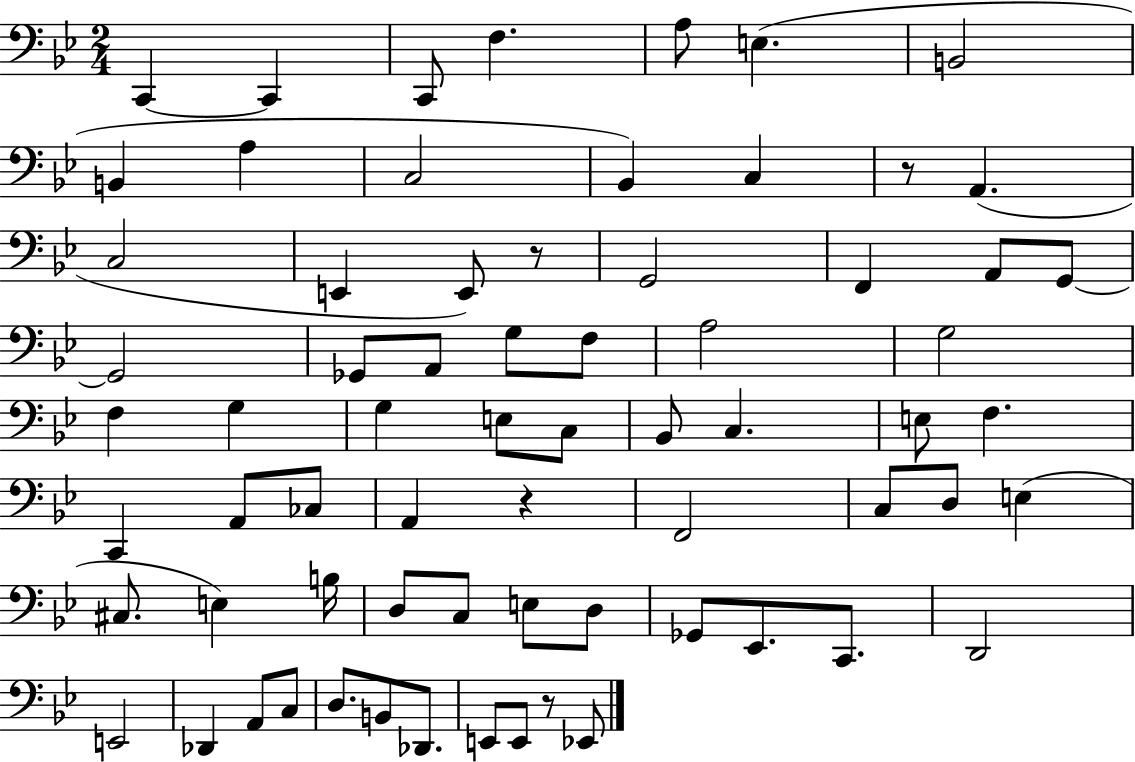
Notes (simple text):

C2/q C2/q C2/e F3/q. A3/e E3/q. B2/h B2/q A3/q C3/h Bb2/q C3/q R/e A2/q. C3/h E2/q E2/e R/e G2/h F2/q A2/e G2/e G2/h Gb2/e A2/e G3/e F3/e A3/h G3/h F3/q G3/q G3/q E3/e C3/e Bb2/e C3/q. E3/e F3/q. C2/q A2/e Cb3/e A2/q R/q F2/h C3/e D3/e E3/q C#3/e. E3/q B3/s D3/e C3/e E3/e D3/e Gb2/e Eb2/e. C2/e. D2/h E2/h Db2/q A2/e C3/e D3/e. B2/e Db2/e. E2/e E2/e R/e Eb2/e